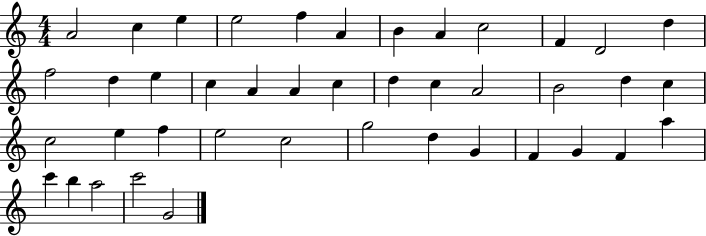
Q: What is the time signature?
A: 4/4